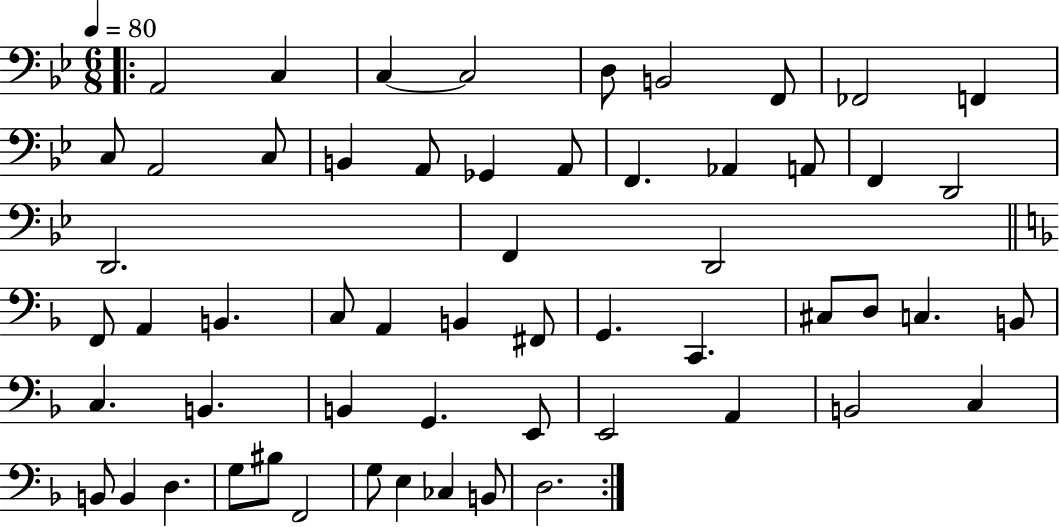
{
  \clef bass
  \numericTimeSignature
  \time 6/8
  \key bes \major
  \tempo 4 = 80
  \repeat volta 2 { \bar ".|:" a,2 c4 | c4~ c2 | d8 b,2 f,8 | fes,2 f,4 | \break c8 a,2 c8 | b,4 a,8 ges,4 a,8 | f,4. aes,4 a,8 | f,4 d,2 | \break d,2. | f,4 d,2 | \bar "||" \break \key d \minor f,8 a,4 b,4. | c8 a,4 b,4 fis,8 | g,4. c,4. | cis8 d8 c4. b,8 | \break c4. b,4. | b,4 g,4. e,8 | e,2 a,4 | b,2 c4 | \break b,8 b,4 d4. | g8 bis8 f,2 | g8 e4 ces4 b,8 | d2. | \break }
}